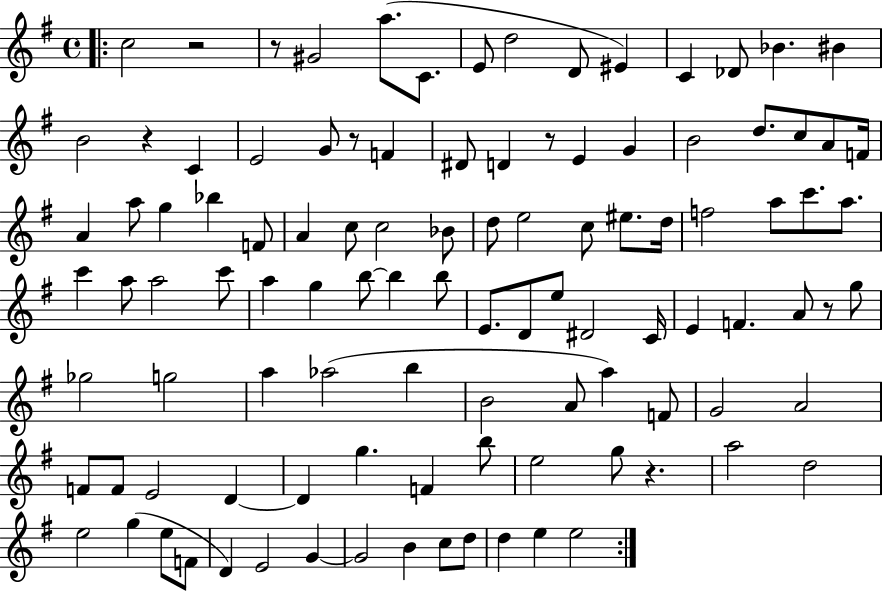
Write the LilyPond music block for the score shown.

{
  \clef treble
  \time 4/4
  \defaultTimeSignature
  \key g \major
  \repeat volta 2 { \bar ".|:" c''2 r2 | r8 gis'2 a''8.( c'8. | e'8 d''2 d'8 eis'4) | c'4 des'8 bes'4. bis'4 | \break b'2 r4 c'4 | e'2 g'8 r8 f'4 | dis'8 d'4 r8 e'4 g'4 | b'2 d''8. c''8 a'8 f'16 | \break a'4 a''8 g''4 bes''4 f'8 | a'4 c''8 c''2 bes'8 | d''8 e''2 c''8 eis''8. d''16 | f''2 a''8 c'''8. a''8. | \break c'''4 a''8 a''2 c'''8 | a''4 g''4 b''8~ b''4 b''8 | e'8. d'8 e''8 dis'2 c'16 | e'4 f'4. a'8 r8 g''8 | \break ges''2 g''2 | a''4 aes''2( b''4 | b'2 a'8 a''4) f'8 | g'2 a'2 | \break f'8 f'8 e'2 d'4~ | d'4 g''4. f'4 b''8 | e''2 g''8 r4. | a''2 d''2 | \break e''2 g''4( e''8 f'8 | d'4) e'2 g'4~ | g'2 b'4 c''8 d''8 | d''4 e''4 e''2 | \break }
}